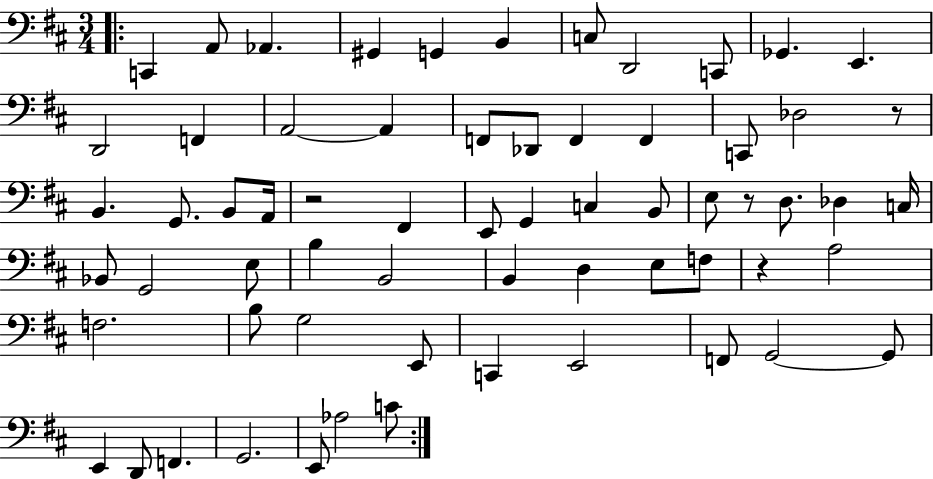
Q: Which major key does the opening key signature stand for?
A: D major